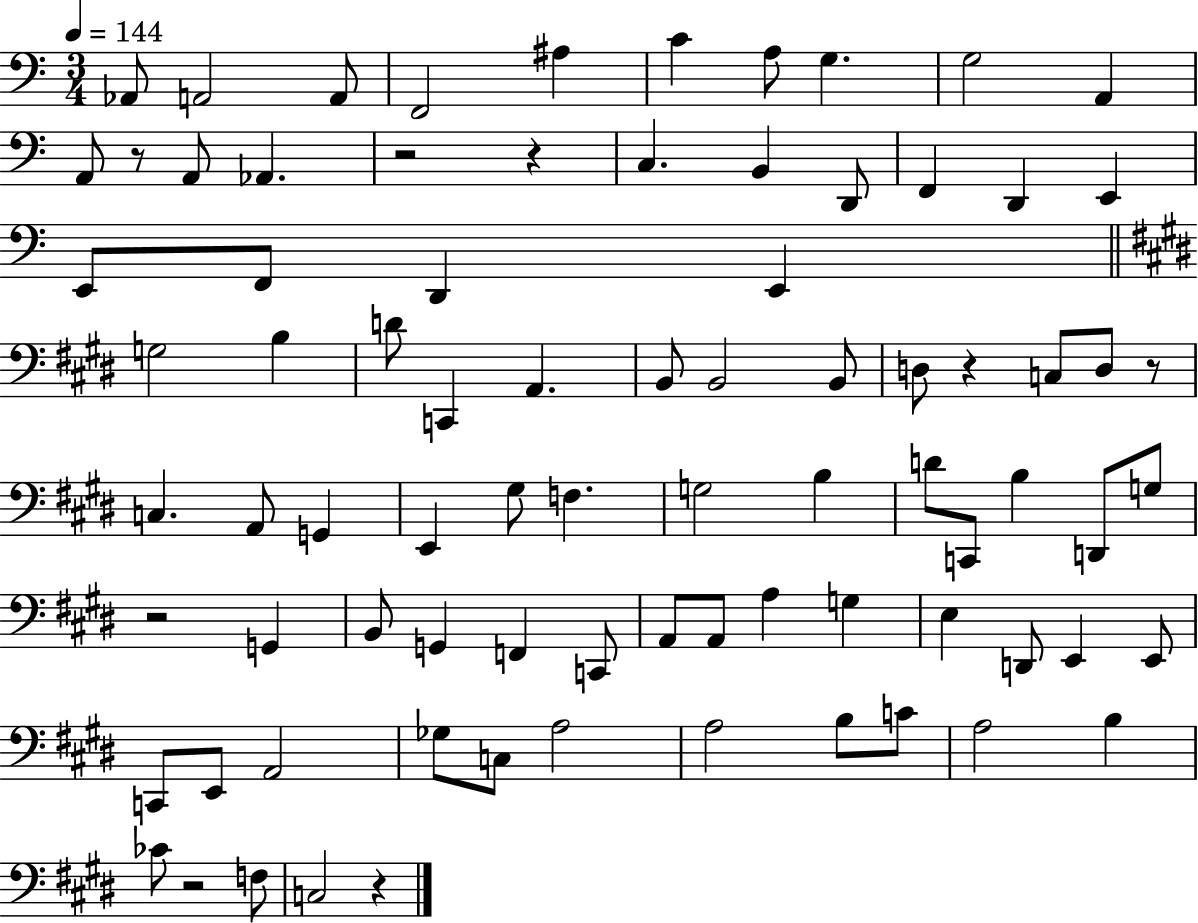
{
  \clef bass
  \numericTimeSignature
  \time 3/4
  \key c \major
  \tempo 4 = 144
  aes,8 a,2 a,8 | f,2 ais4 | c'4 a8 g4. | g2 a,4 | \break a,8 r8 a,8 aes,4. | r2 r4 | c4. b,4 d,8 | f,4 d,4 e,4 | \break e,8 f,8 d,4 e,4 | \bar "||" \break \key e \major g2 b4 | d'8 c,4 a,4. | b,8 b,2 b,8 | d8 r4 c8 d8 r8 | \break c4. a,8 g,4 | e,4 gis8 f4. | g2 b4 | d'8 c,8 b4 d,8 g8 | \break r2 g,4 | b,8 g,4 f,4 c,8 | a,8 a,8 a4 g4 | e4 d,8 e,4 e,8 | \break c,8 e,8 a,2 | ges8 c8 a2 | a2 b8 c'8 | a2 b4 | \break ces'8 r2 f8 | c2 r4 | \bar "|."
}